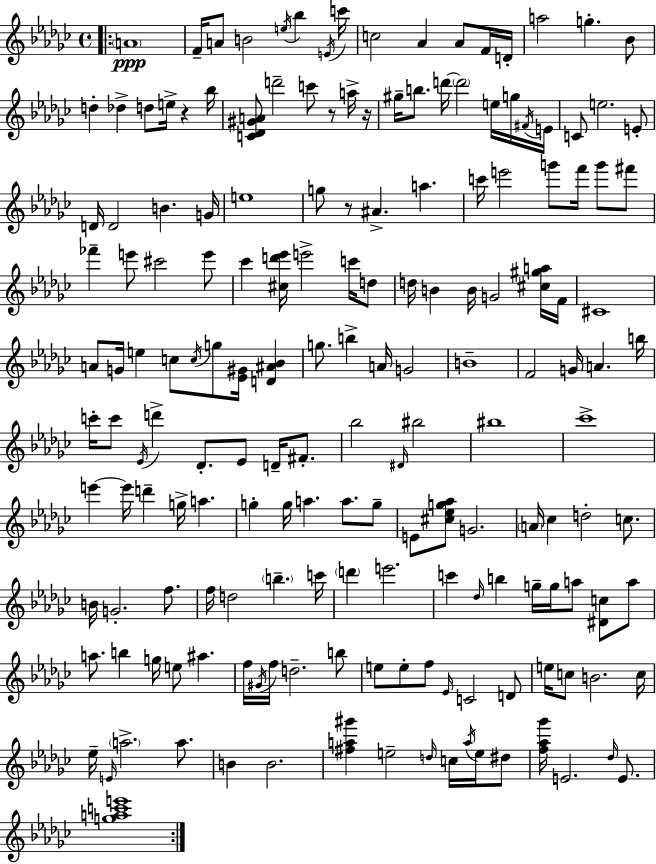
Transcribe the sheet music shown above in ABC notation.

X:1
T:
M:C
L:1/8
K:Ebm
|: !ppp!=A8 | !tenuto!F/2 =A =B4 {/=e/2} _b2 {/=E/2} =c'/2 | =c4 A2 A F/2 .=D/2 | =a4 .=g3 B |
.=d2 !accent!_d2 =d !accent!=e/2 z2 b/2 | [=CD^G=A] !tenuto!=d'4 =c' z !accent!=a/2 z/2 | !tenuto!^g/2 =b3/2 =d'/2- =d'4 =e/2 =g/2 {/^F/2} =E/2 | =C =e6 .=E |
=D/2 =D4 =B3 =G/2 | =e8 | =g z !accent!^A3 =a3 | =c'/2 =e'4 =g' f'/2 =g' ^f' |
!tenuto!_f'2 =e' ^c'4 =e' | c'2 [^c=d'e']/2 !accent!=e'4 =c'/2 =d | =d/2 =B2 =B/2 =G4 [^c^g=a]/2 F/2 | ^C8 |
=A =G/2 =e2 =c {/=c/2} =g [_E^G]/2 [=D^AB]2 | =g3/2 !accent!=b2 =A/2 =G4 | !tenuto!=B8 | F4 =G/2 =A3 =b/2 |
.=c'/2 =c' {/E/2} !accent!=d'2 ._D3/2 E !tenuto!=D/2 .^F3/2 | b4 {^D/2} ^b4 | ^b8 | !accent!c'8 |
=e'2- =e'/2 !tenuto!=d'2 !accent!=g/2 =a3 | .=g2 =g/2 =a3 =a3/2 !tenuto!=g | =E [^c_e=ga] =G6 | =A/2 c2 .=d4 =c3/2 |
=B/2 .=G6 f3/2 | f/2 =d4 !tenuto!=b3 =c'/2 | =d'2 =e'6 | =c'2 {d/2} =b2 !tenuto!=g/2 =g/2 =a [^D=c] =a |
=a3/2 =b2 =g/2 =e ^a3 | f/2 {/^G/2} f/2 !tenuto!=d6 =b | =e .=e f {_E/2} =C4 =D | =e/2 =c =B6 =c/2 |
!tenuto!e/2 {=E/2} !accent!=a6 =a3/2 | =B2 =B6 | [^f=a^g']2 !tenuto!=e4 {=d/2} =c/2 {/=a/2} =e/2 ^d | [fag']/2 =E6 {d/2} =E3/2 |
[=g=a=c'=e']8 :|